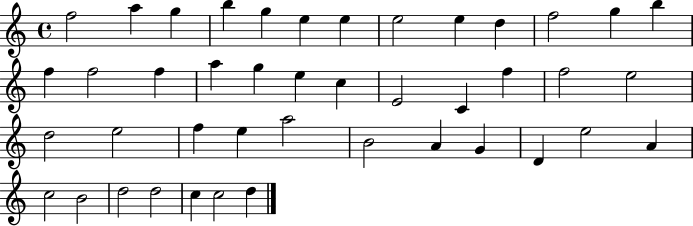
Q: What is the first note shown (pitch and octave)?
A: F5